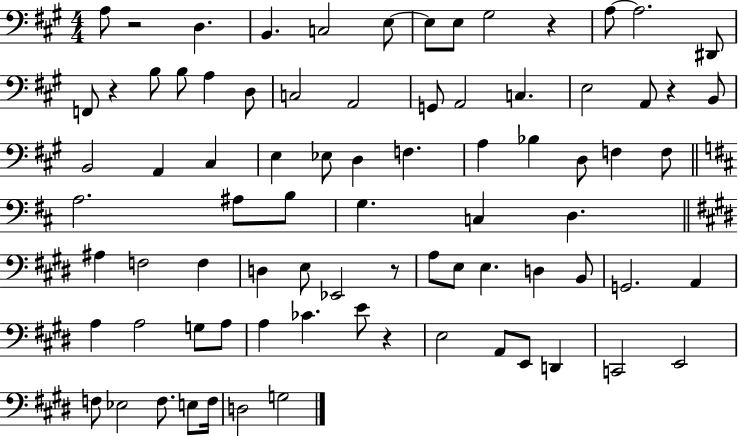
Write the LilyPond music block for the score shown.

{
  \clef bass
  \numericTimeSignature
  \time 4/4
  \key a \major
  a8 r2 d4. | b,4. c2 e8~ | e8 e8 gis2 r4 | a8~ a2. dis,8 | \break f,8 r4 b8 b8 a4 d8 | c2 a,2 | g,8 a,2 c4. | e2 a,8 r4 b,8 | \break b,2 a,4 cis4 | e4 ees8 d4 f4. | a4 bes4 d8 f4 f8 | \bar "||" \break \key d \major a2. ais8 b8 | g4. c4 d4. | \bar "||" \break \key e \major ais4 f2 f4 | d4 e8 ees,2 r8 | a8 e8 e4. d4 b,8 | g,2. a,4 | \break a4 a2 g8 a8 | a4 ces'4. e'8 r4 | e2 a,8 e,8 d,4 | c,2 e,2 | \break f8 ees2 f8. e8 f16 | d2 g2 | \bar "|."
}